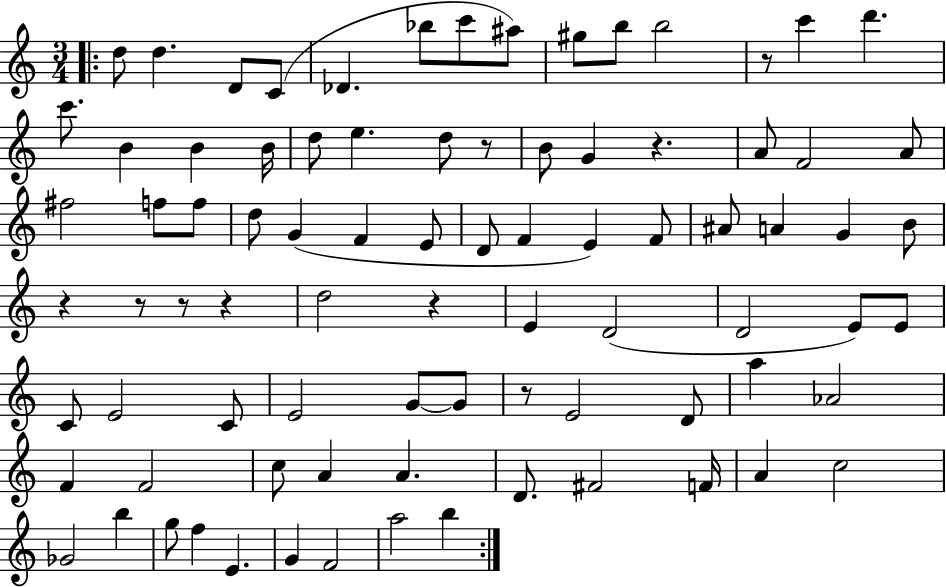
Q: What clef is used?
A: treble